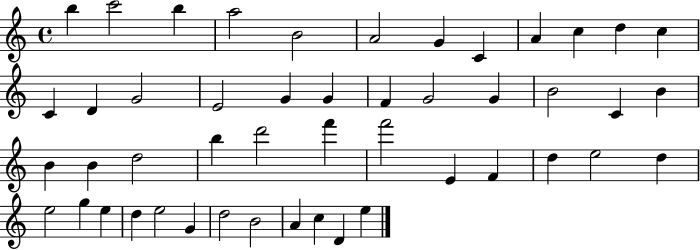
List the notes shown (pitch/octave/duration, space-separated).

B5/q C6/h B5/q A5/h B4/h A4/h G4/q C4/q A4/q C5/q D5/q C5/q C4/q D4/q G4/h E4/h G4/q G4/q F4/q G4/h G4/q B4/h C4/q B4/q B4/q B4/q D5/h B5/q D6/h F6/q F6/h E4/q F4/q D5/q E5/h D5/q E5/h G5/q E5/q D5/q E5/h G4/q D5/h B4/h A4/q C5/q D4/q E5/q